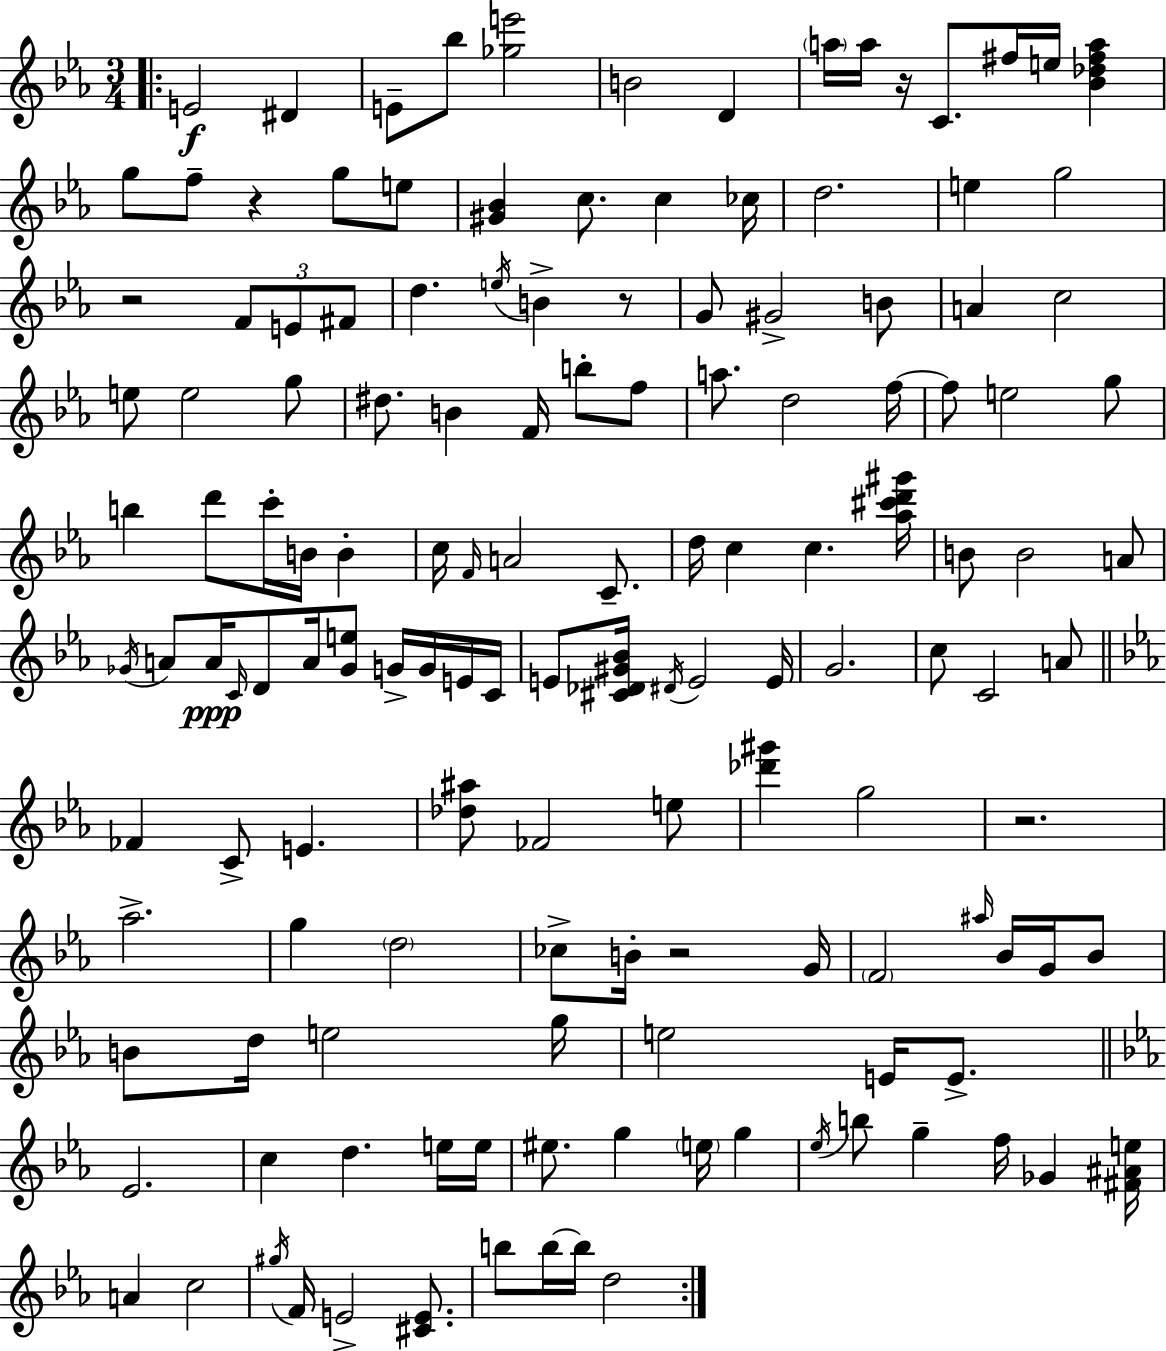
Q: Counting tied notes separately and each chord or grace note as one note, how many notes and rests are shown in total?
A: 142